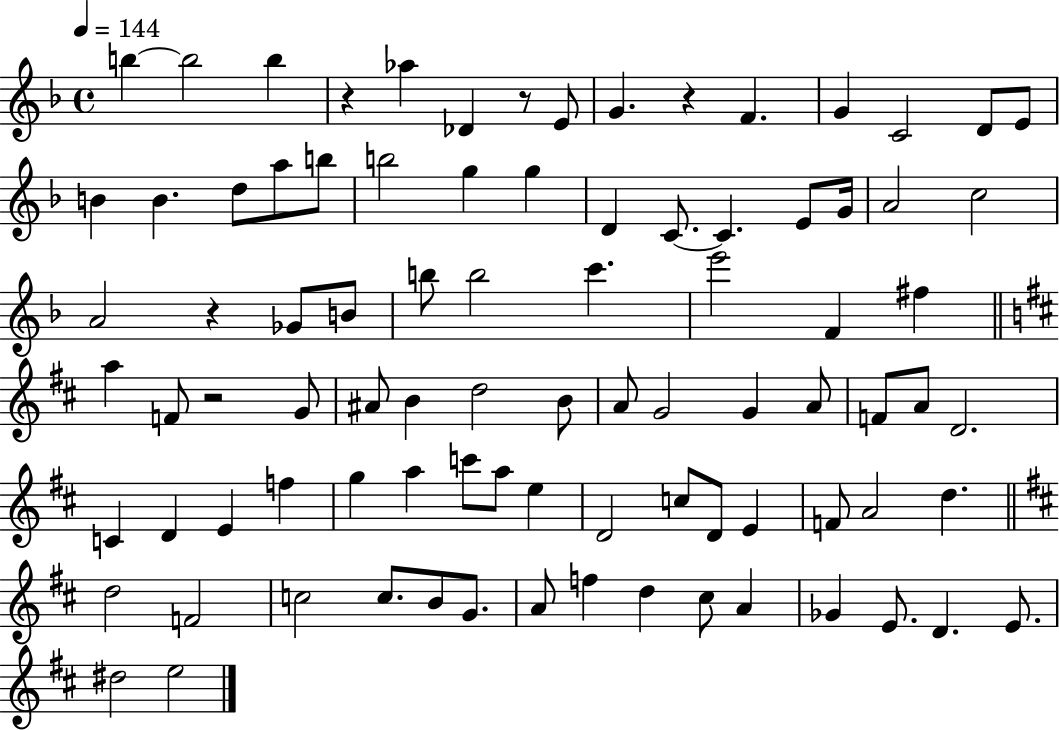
B5/q B5/h B5/q R/q Ab5/q Db4/q R/e E4/e G4/q. R/q F4/q. G4/q C4/h D4/e E4/e B4/q B4/q. D5/e A5/e B5/e B5/h G5/q G5/q D4/q C4/e. C4/q. E4/e G4/s A4/h C5/h A4/h R/q Gb4/e B4/e B5/e B5/h C6/q. E6/h F4/q F#5/q A5/q F4/e R/h G4/e A#4/e B4/q D5/h B4/e A4/e G4/h G4/q A4/e F4/e A4/e D4/h. C4/q D4/q E4/q F5/q G5/q A5/q C6/e A5/e E5/q D4/h C5/e D4/e E4/q F4/e A4/h D5/q. D5/h F4/h C5/h C5/e. B4/e G4/e. A4/e F5/q D5/q C#5/e A4/q Gb4/q E4/e. D4/q. E4/e. D#5/h E5/h